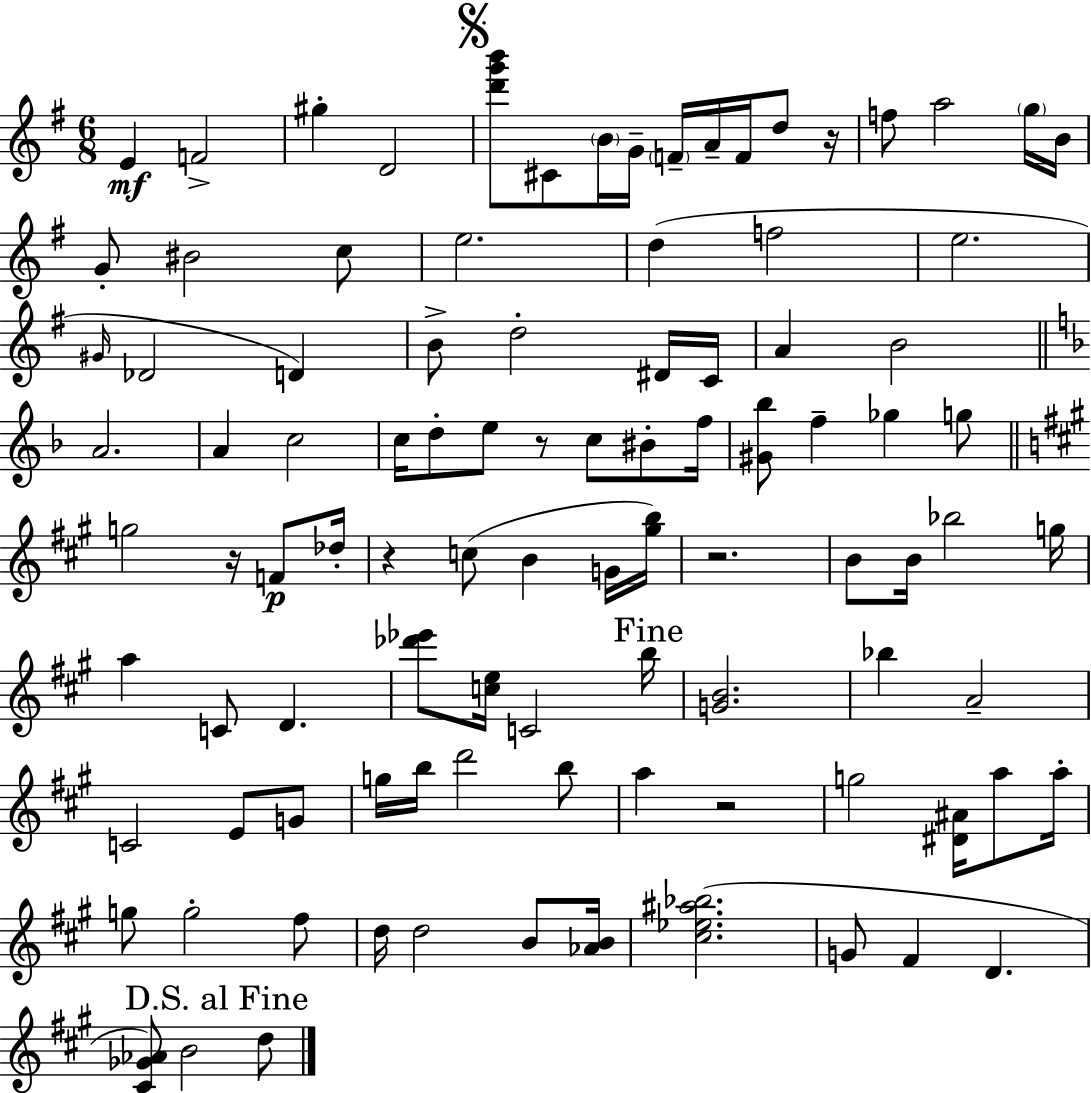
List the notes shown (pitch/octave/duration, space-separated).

E4/q F4/h G#5/q D4/h [D6,G6,B6]/e C#4/e B4/s G4/s F4/s A4/s F4/s D5/e R/s F5/e A5/h G5/s B4/s G4/e B#4/h C5/e E5/h. D5/q F5/h E5/h. {G#4/s} Db4/h D4/q B4/e D5/h D#4/s C4/s A4/q B4/h A4/h. A4/q C5/h C5/s D5/e E5/e R/e C5/e B#4/e F5/s [G#4,Bb5]/e F5/q Gb5/q G5/e G5/h R/s F4/e Db5/s R/q C5/e B4/q G4/s [G#5,B5]/s R/h. B4/e B4/s Bb5/h G5/s A5/q C4/e D4/q. [Db6,Eb6]/e [C5,E5]/s C4/h B5/s [G4,B4]/h. Bb5/q A4/h C4/h E4/e G4/e G5/s B5/s D6/h B5/e A5/q R/h G5/h [D#4,A#4]/s A5/e A5/s G5/e G5/h F#5/e D5/s D5/h B4/e [Ab4,B4]/s [C#5,Eb5,A#5,Bb5]/h. G4/e F#4/q D4/q. [C#4,Gb4,Ab4]/e B4/h D5/e